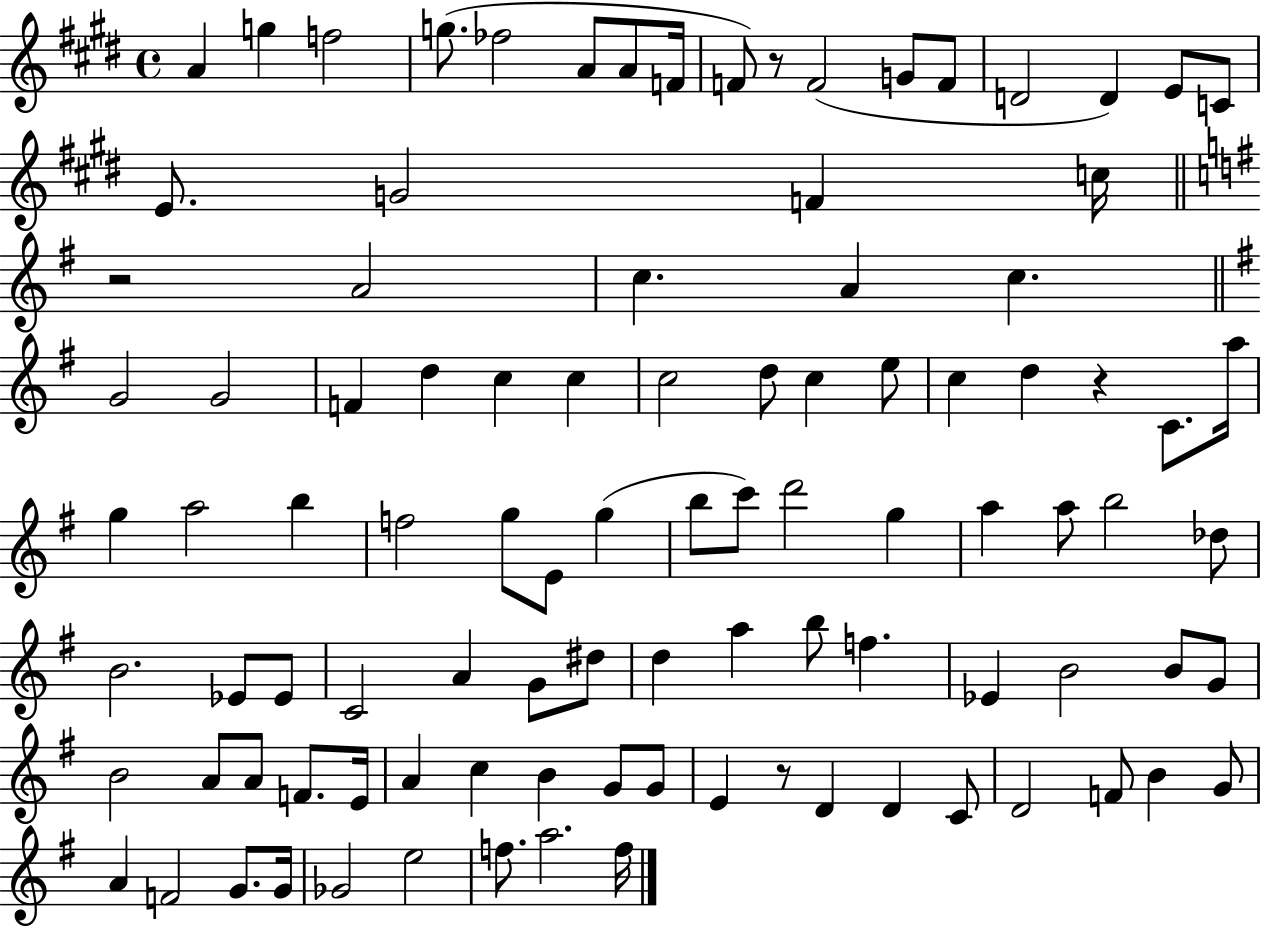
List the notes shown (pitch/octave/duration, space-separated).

A4/q G5/q F5/h G5/e. Fb5/h A4/e A4/e F4/s F4/e R/e F4/h G4/e F4/e D4/h D4/q E4/e C4/e E4/e. G4/h F4/q C5/s R/h A4/h C5/q. A4/q C5/q. G4/h G4/h F4/q D5/q C5/q C5/q C5/h D5/e C5/q E5/e C5/q D5/q R/q C4/e. A5/s G5/q A5/h B5/q F5/h G5/e E4/e G5/q B5/e C6/e D6/h G5/q A5/q A5/e B5/h Db5/e B4/h. Eb4/e Eb4/e C4/h A4/q G4/e D#5/e D5/q A5/q B5/e F5/q. Eb4/q B4/h B4/e G4/e B4/h A4/e A4/e F4/e. E4/s A4/q C5/q B4/q G4/e G4/e E4/q R/e D4/q D4/q C4/e D4/h F4/e B4/q G4/e A4/q F4/h G4/e. G4/s Gb4/h E5/h F5/e. A5/h. F5/s